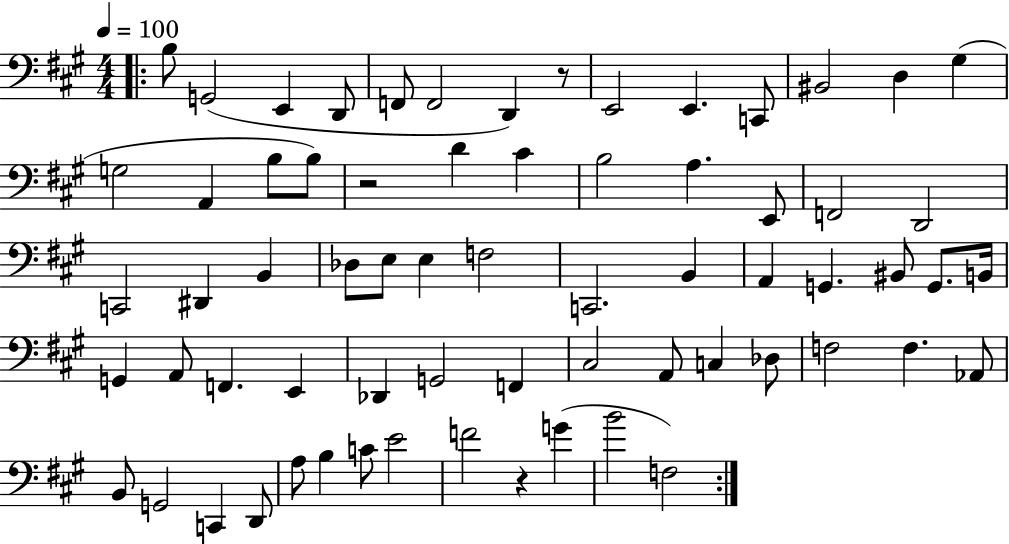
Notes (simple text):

B3/e G2/h E2/q D2/e F2/e F2/h D2/q R/e E2/h E2/q. C2/e B#2/h D3/q G#3/q G3/h A2/q B3/e B3/e R/h D4/q C#4/q B3/h A3/q. E2/e F2/h D2/h C2/h D#2/q B2/q Db3/e E3/e E3/q F3/h C2/h. B2/q A2/q G2/q. B#2/e G2/e. B2/s G2/q A2/e F2/q. E2/q Db2/q G2/h F2/q C#3/h A2/e C3/q Db3/e F3/h F3/q. Ab2/e B2/e G2/h C2/q D2/e A3/e B3/q C4/e E4/h F4/h R/q G4/q B4/h F3/h